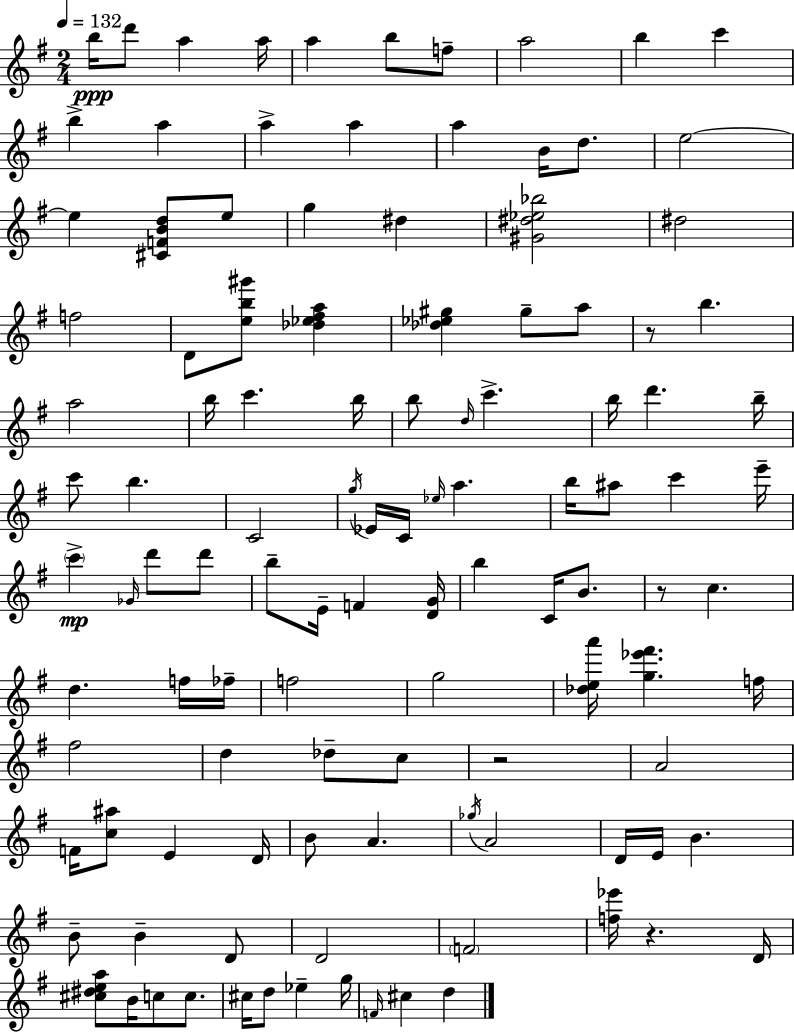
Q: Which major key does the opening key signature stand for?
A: G major